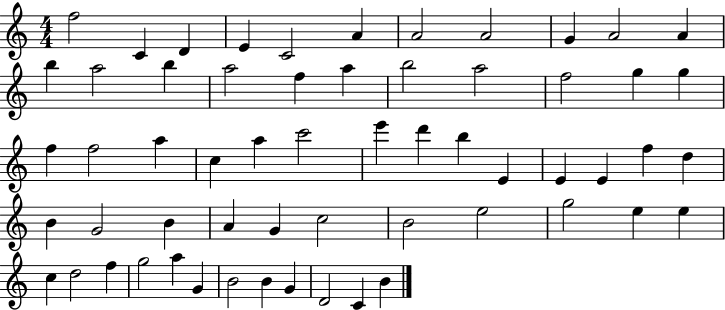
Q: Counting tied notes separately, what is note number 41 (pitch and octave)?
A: G4